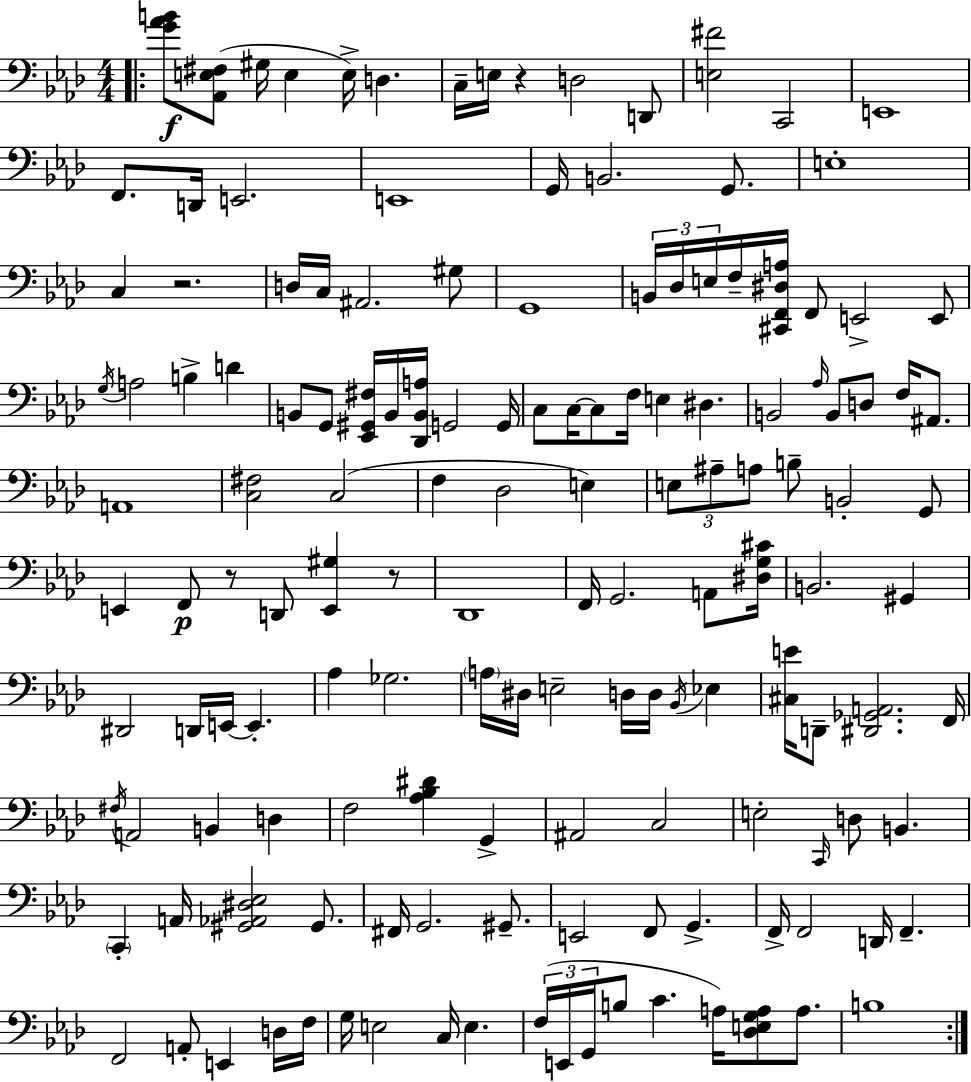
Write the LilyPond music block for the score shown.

{
  \clef bass
  \numericTimeSignature
  \time 4/4
  \key f \minor
  \repeat volta 2 { \bar ".|:" <g' aes' b'>8\f <aes, e fis>8( gis16 e4 e16->) d4. | c16-- e16 r4 d2 d,8 | <e fis'>2 c,2 | e,1 | \break f,8. d,16 e,2. | e,1 | g,16 b,2. g,8. | e1-. | \break c4 r2. | d16 c16 ais,2. gis8 | g,1 | \tuplet 3/2 { b,16 des16 e16 } f16-- <cis, f, dis a>16 f,8 e,2-> e,8 | \break \acciaccatura { g16 } a2 b4-> d'4 | b,8 g,8 <ees, gis, fis>16 b,16 <des, b, a>16 g,2 g,16 | c8 c16~ c8 f16 e4 dis4. | b,2 \grace { aes16 } b,8 d8 f16 ais,8. | \break a,1 | <c fis>2 c2( | f4 des2 e4) | \tuplet 3/2 { e8 ais8-- a8 } b8-- b,2-. g,8 | \break e,4 f,8\p r8 d,8 <e, gis>4 r8 | des,1 | f,16 g,2. a,8 <dis g cis'>16 | b,2. gis,4 | \break dis,2 d,16 e,16~ e,4.-. | aes4 ges2. | \parenthesize a16 dis16 e2-- d16 d16 \acciaccatura { bes,16 } ees4 | <cis e'>16 d,8-- <dis, ges, a,>2. f,16 | \break \acciaccatura { fis16 } a,2 b,4 d4 | f2 <aes bes dis'>4 g,4-> | ais,2 c2 | e2-. \grace { c,16 } d8 b,4. | \break \parenthesize c,4-. a,16 <gis, aes, dis ees>2 gis,8. | fis,16 g,2. gis,8.-- | e,2 f,8 g,4.-> | f,16-> f,2 d,16 f,4.-- | \break f,2 a,8-. e,4 d16 f16 | g16 e2 c16 e4. | \tuplet 3/2 { f16( e,16 g,16 } b8 c'4. a16) <des e g a>8 a8. | b1 | \break }
}